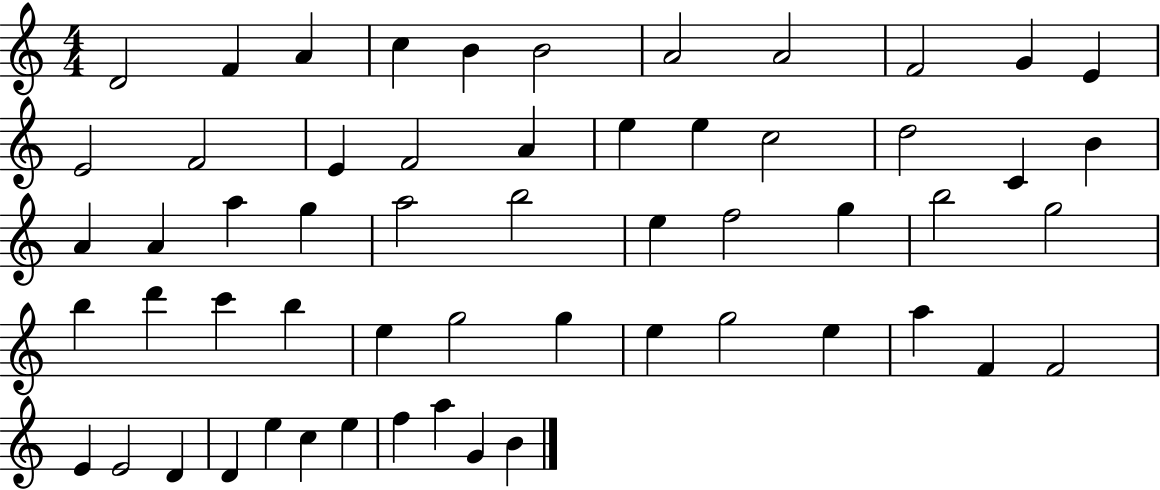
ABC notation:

X:1
T:
M:4/4
L:1/8
K:C
D4 F2 A2 | c2 B2 B4 | A4 A4 | F4 G2 E2 |
E4 F4 | E2 F4 A2 | e2 e2 c4 | d4 C2 B2 |
A2 A2 a2 g2 | a4 b4 | e2 f4 g2 | b4 g4 |
b2 d'2 c'2 b2 | e2 g4 g2 | e2 g4 e2 | a2 F2 F4 |
E2 E4 D2 | D2 e2 c2 e2 | f2 a2 G2 B2 |]